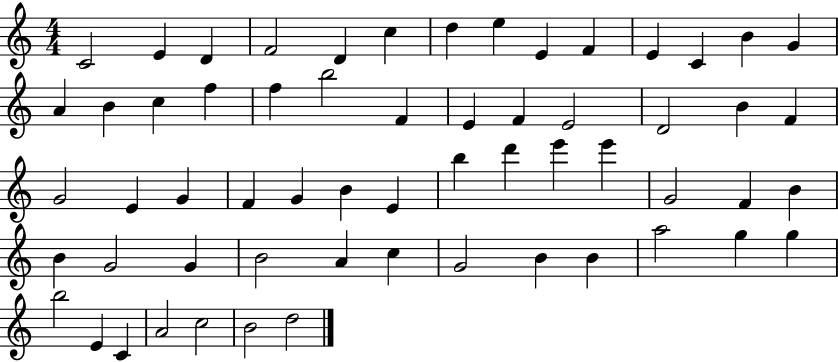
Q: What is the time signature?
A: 4/4